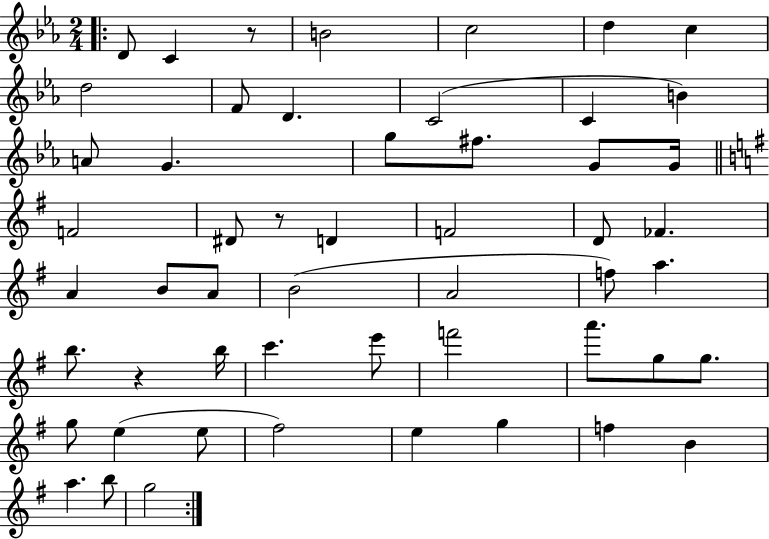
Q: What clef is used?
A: treble